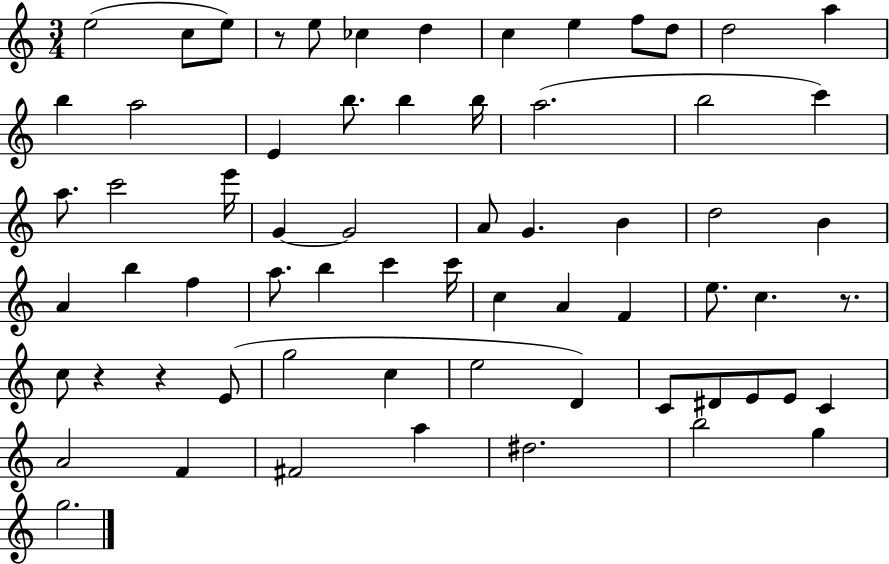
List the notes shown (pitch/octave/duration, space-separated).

E5/h C5/e E5/e R/e E5/e Cb5/q D5/q C5/q E5/q F5/e D5/e D5/h A5/q B5/q A5/h E4/q B5/e. B5/q B5/s A5/h. B5/h C6/q A5/e. C6/h E6/s G4/q G4/h A4/e G4/q. B4/q D5/h B4/q A4/q B5/q F5/q A5/e. B5/q C6/q C6/s C5/q A4/q F4/q E5/e. C5/q. R/e. C5/e R/q R/q E4/e G5/h C5/q E5/h D4/q C4/e D#4/e E4/e E4/e C4/q A4/h F4/q F#4/h A5/q D#5/h. B5/h G5/q G5/h.